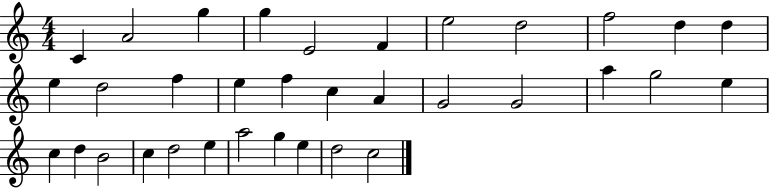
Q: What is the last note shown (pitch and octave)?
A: C5